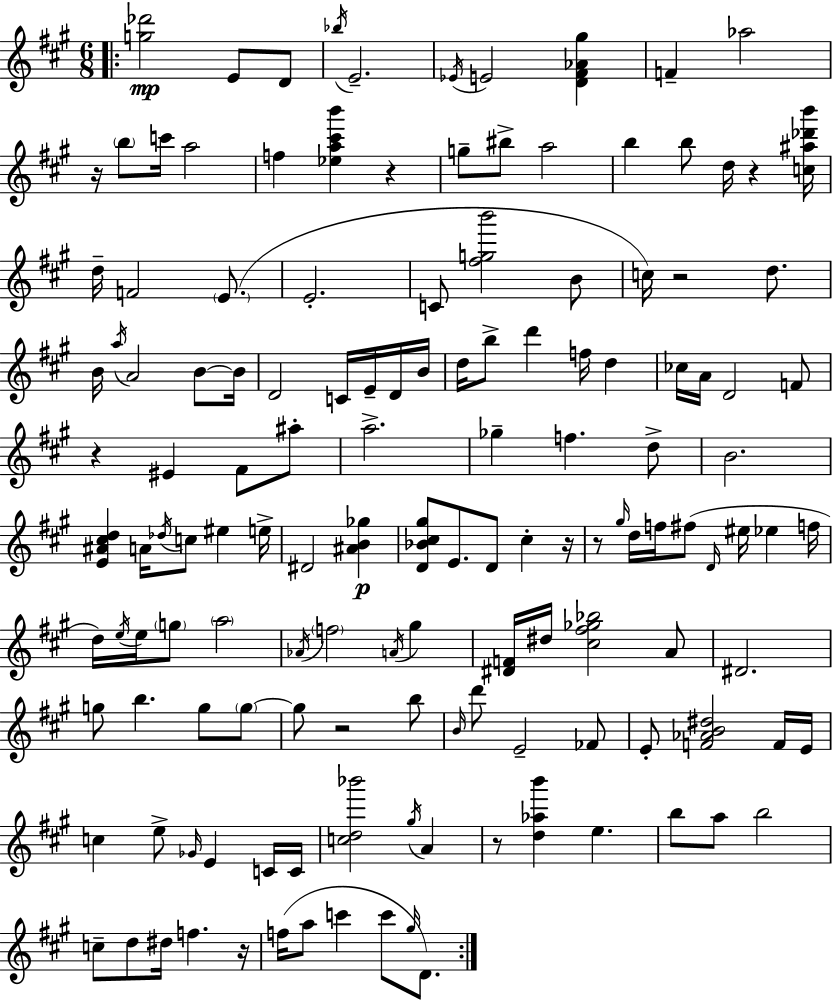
X:1
T:
M:6/8
L:1/8
K:A
|: !mp![=g_d']4 E =D | {/_b/2} !tenuto!E6 | {/_E/2} =E4 [DF_Ag]2 | !tenuto!=F2 _a4 |
z/2 b =c'/2 a4 | =f2 [_eac'b']2 z2 | !tenuto!=g !accent!^b a4 | b2 b d/2 z2 [=c^a_d'b']/2 |
!tenuto!d/2 =F4 (E3/2 | .E6 | =C [f=gb']4 B | =c/2) z4 d3/2 |
B/2 {/a/2} A4 B- B/2 | D4 =C/2 !tenuto!E/2 D/2 B/2 | d/2 !accent!b d'2 =f/2 d2 | _c/2 A/2 D4 =F |
z2 ^E2 F .^a | !accent!a6 | !tenuto!_g2 =f3 !accent!d | B6 |
[E^Acd]2 =A/2 {/_d/2} =c ^e2 !accent!=e/2 | ^D4 !p![^AB_g]2 | [D_Bcg] E3/2 D .c2 z/2 | z {g/2} d/2 =f/2 (^f {D/2} ^e/2 _e2 =f/2 |
d/2) {/e/2} e/2 =g a4 | {/_A/2} =f4 {/=A/2} g2 | [^D=F]/2 ^d/2 [c^f_g_b]4 A | ^D6 |
=g b3 =g =g- | =g z4 b | {B/2} d' !tenuto!E4 _F | .E [=F_AB^d]4 =F/2 E/2 |
=c2 !accent!e {_G/2} E2 =C/2 =C/2 | [=cd_b']4 {/g/2} A2 | z [d_ab']2 e3 | b a b4 |
!tenuto!=c d ^d/2 =f3 z/2 | (=f/2 a =c'2 =c' {g/2} D3/2) :|